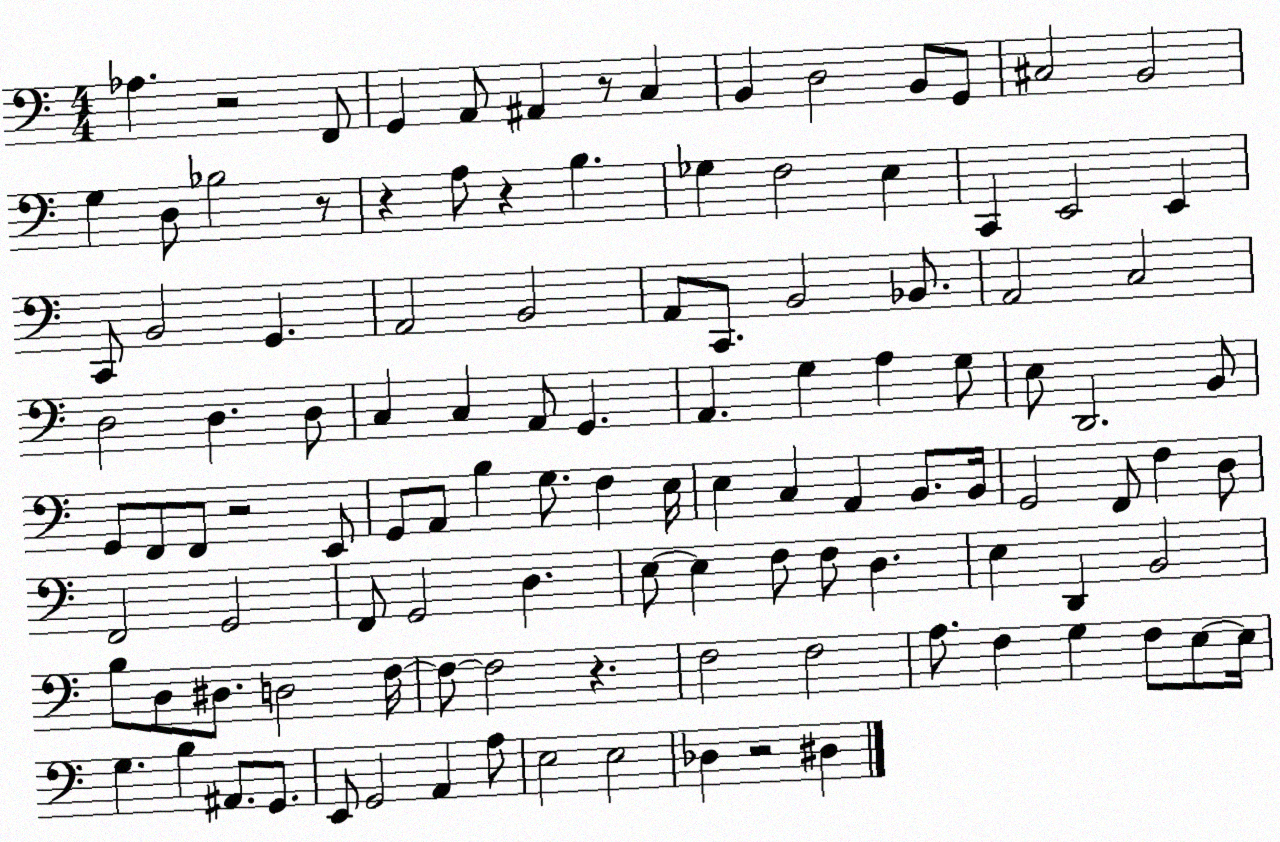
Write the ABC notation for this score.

X:1
T:
M:4/4
L:1/8
K:C clef=bass
_A,3 z4 F,, | G,,2 A,, ^A,,2 z C,2 | B,,2 D,4 B,, G,, | ^C,4 B,,4 |
G,2 D, _B,4 z | z2 A, z2 B,3 | _G,2 F,4 E,2 | C,,2 E,,4 E,,2 |
C,, B,,4 G,,3 | A,,4 B,,4 | A,, C,,3/2 B,,4 _B,,3/2 | A,,4 C,4 |
D,4 D,3 D, | C,2 C,2 A,, G,,3 | A,,3 G,2 A,2 G, | E, D,,6 B,, |
G,, F,, F,, z4 E,, | G,, A,, B,2 G,3/2 F,2 E,/2 | E,2 C,2 A,,2 B,,3/2 B,,/2 | G,,4 F,, F,2 D, |
F,,4 G,,4 | F,, G,,4 D,3 | E,- E,2 F, F, D,3 | E,2 D,,2 B,,4 |
B, D, ^D,3/2 =D,4 F,/2- | F,- F,4 z3 | F,4 F,4 | A,3/2 F,2 G,2 F, E,- E,/2 |
G,3 B,2 ^A,,3/2 G,,3/2 | E,, G,,4 A,,2 A, | E,4 E,4 | _D,2 z4 ^D,2 |]